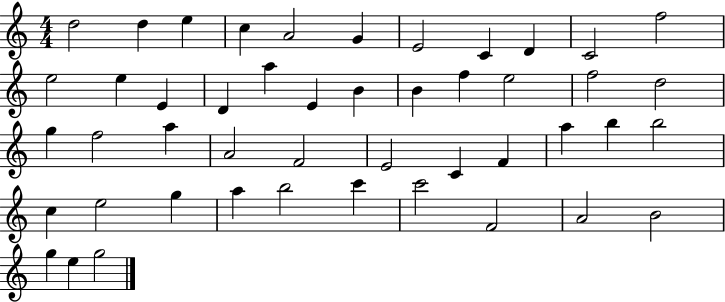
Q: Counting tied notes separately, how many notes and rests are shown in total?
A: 47